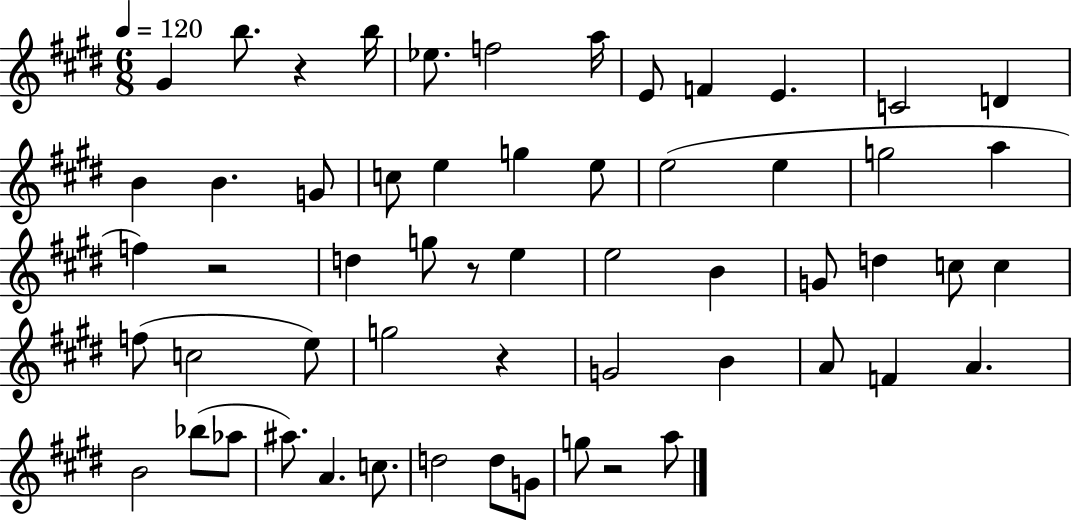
G#4/q B5/e. R/q B5/s Eb5/e. F5/h A5/s E4/e F4/q E4/q. C4/h D4/q B4/q B4/q. G4/e C5/e E5/q G5/q E5/e E5/h E5/q G5/h A5/q F5/q R/h D5/q G5/e R/e E5/q E5/h B4/q G4/e D5/q C5/e C5/q F5/e C5/h E5/e G5/h R/q G4/h B4/q A4/e F4/q A4/q. B4/h Bb5/e Ab5/e A#5/e. A4/q. C5/e. D5/h D5/e G4/e G5/e R/h A5/e